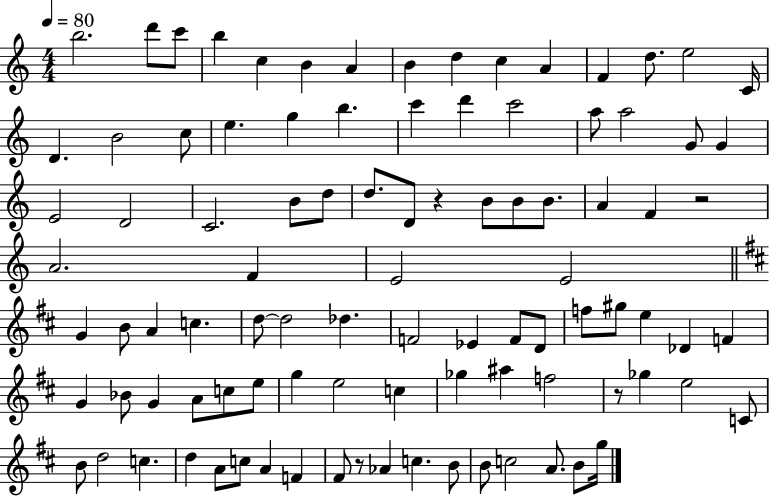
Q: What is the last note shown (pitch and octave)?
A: G5